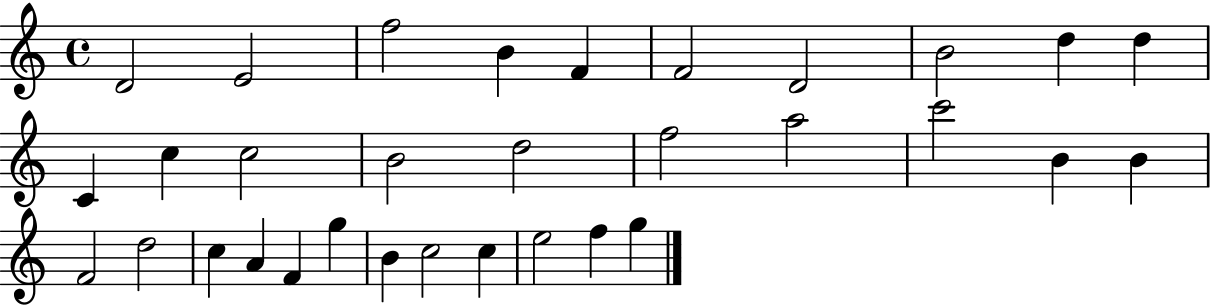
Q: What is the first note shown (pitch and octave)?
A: D4